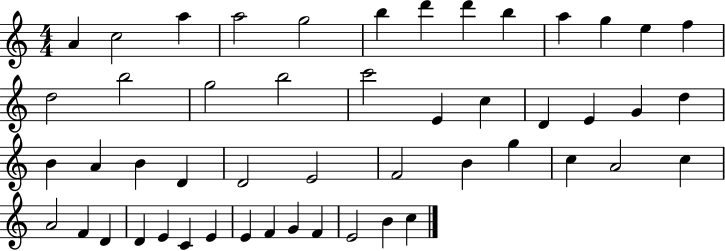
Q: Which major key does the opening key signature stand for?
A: C major